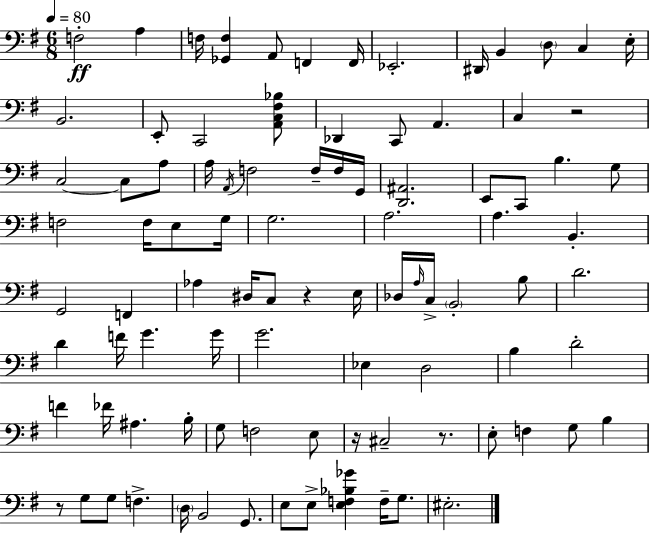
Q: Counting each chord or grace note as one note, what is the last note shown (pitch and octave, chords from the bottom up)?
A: E#3